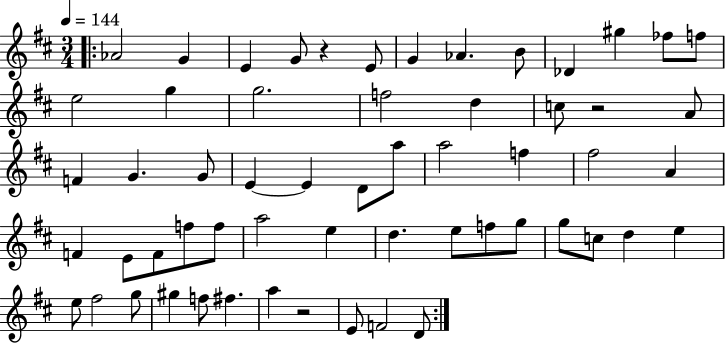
{
  \clef treble
  \numericTimeSignature
  \time 3/4
  \key d \major
  \tempo 4 = 144
  \repeat volta 2 { \bar ".|:" aes'2 g'4 | e'4 g'8 r4 e'8 | g'4 aes'4. b'8 | des'4 gis''4 fes''8 f''8 | \break e''2 g''4 | g''2. | f''2 d''4 | c''8 r2 a'8 | \break f'4 g'4. g'8 | e'4~ e'4 d'8 a''8 | a''2 f''4 | fis''2 a'4 | \break f'4 e'8 f'8 f''8 f''8 | a''2 e''4 | d''4. e''8 f''8 g''8 | g''8 c''8 d''4 e''4 | \break e''8 fis''2 g''8 | gis''4 f''8 fis''4. | a''4 r2 | e'8 f'2 d'8 | \break }
}